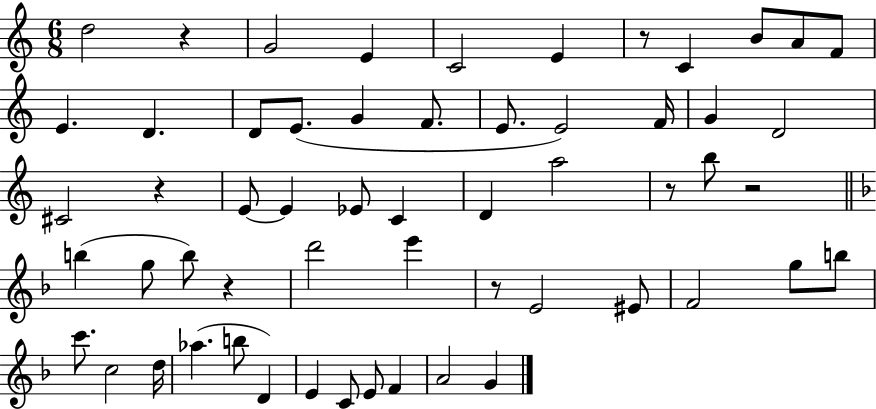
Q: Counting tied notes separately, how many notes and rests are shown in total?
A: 57